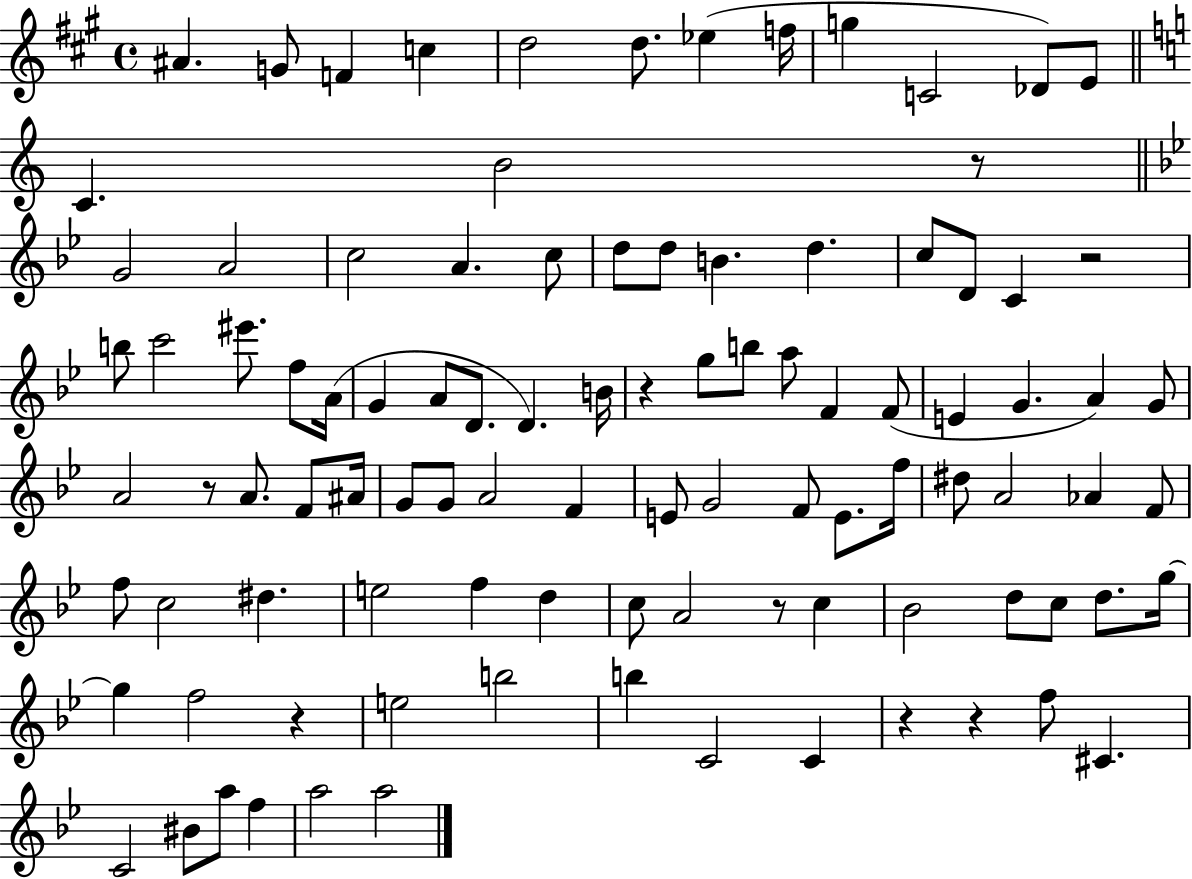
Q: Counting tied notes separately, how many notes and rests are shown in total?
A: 99